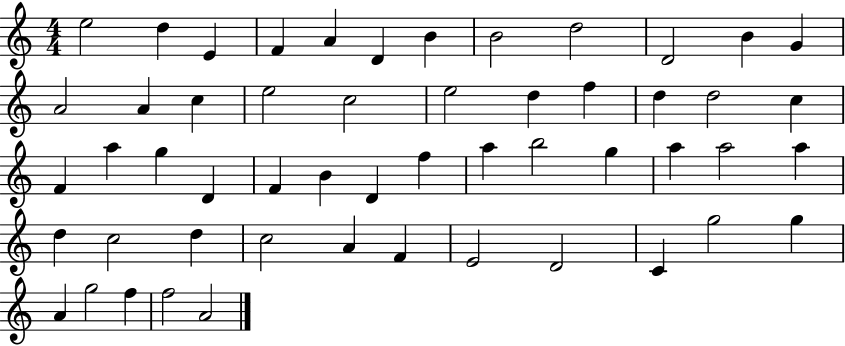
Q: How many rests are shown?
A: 0